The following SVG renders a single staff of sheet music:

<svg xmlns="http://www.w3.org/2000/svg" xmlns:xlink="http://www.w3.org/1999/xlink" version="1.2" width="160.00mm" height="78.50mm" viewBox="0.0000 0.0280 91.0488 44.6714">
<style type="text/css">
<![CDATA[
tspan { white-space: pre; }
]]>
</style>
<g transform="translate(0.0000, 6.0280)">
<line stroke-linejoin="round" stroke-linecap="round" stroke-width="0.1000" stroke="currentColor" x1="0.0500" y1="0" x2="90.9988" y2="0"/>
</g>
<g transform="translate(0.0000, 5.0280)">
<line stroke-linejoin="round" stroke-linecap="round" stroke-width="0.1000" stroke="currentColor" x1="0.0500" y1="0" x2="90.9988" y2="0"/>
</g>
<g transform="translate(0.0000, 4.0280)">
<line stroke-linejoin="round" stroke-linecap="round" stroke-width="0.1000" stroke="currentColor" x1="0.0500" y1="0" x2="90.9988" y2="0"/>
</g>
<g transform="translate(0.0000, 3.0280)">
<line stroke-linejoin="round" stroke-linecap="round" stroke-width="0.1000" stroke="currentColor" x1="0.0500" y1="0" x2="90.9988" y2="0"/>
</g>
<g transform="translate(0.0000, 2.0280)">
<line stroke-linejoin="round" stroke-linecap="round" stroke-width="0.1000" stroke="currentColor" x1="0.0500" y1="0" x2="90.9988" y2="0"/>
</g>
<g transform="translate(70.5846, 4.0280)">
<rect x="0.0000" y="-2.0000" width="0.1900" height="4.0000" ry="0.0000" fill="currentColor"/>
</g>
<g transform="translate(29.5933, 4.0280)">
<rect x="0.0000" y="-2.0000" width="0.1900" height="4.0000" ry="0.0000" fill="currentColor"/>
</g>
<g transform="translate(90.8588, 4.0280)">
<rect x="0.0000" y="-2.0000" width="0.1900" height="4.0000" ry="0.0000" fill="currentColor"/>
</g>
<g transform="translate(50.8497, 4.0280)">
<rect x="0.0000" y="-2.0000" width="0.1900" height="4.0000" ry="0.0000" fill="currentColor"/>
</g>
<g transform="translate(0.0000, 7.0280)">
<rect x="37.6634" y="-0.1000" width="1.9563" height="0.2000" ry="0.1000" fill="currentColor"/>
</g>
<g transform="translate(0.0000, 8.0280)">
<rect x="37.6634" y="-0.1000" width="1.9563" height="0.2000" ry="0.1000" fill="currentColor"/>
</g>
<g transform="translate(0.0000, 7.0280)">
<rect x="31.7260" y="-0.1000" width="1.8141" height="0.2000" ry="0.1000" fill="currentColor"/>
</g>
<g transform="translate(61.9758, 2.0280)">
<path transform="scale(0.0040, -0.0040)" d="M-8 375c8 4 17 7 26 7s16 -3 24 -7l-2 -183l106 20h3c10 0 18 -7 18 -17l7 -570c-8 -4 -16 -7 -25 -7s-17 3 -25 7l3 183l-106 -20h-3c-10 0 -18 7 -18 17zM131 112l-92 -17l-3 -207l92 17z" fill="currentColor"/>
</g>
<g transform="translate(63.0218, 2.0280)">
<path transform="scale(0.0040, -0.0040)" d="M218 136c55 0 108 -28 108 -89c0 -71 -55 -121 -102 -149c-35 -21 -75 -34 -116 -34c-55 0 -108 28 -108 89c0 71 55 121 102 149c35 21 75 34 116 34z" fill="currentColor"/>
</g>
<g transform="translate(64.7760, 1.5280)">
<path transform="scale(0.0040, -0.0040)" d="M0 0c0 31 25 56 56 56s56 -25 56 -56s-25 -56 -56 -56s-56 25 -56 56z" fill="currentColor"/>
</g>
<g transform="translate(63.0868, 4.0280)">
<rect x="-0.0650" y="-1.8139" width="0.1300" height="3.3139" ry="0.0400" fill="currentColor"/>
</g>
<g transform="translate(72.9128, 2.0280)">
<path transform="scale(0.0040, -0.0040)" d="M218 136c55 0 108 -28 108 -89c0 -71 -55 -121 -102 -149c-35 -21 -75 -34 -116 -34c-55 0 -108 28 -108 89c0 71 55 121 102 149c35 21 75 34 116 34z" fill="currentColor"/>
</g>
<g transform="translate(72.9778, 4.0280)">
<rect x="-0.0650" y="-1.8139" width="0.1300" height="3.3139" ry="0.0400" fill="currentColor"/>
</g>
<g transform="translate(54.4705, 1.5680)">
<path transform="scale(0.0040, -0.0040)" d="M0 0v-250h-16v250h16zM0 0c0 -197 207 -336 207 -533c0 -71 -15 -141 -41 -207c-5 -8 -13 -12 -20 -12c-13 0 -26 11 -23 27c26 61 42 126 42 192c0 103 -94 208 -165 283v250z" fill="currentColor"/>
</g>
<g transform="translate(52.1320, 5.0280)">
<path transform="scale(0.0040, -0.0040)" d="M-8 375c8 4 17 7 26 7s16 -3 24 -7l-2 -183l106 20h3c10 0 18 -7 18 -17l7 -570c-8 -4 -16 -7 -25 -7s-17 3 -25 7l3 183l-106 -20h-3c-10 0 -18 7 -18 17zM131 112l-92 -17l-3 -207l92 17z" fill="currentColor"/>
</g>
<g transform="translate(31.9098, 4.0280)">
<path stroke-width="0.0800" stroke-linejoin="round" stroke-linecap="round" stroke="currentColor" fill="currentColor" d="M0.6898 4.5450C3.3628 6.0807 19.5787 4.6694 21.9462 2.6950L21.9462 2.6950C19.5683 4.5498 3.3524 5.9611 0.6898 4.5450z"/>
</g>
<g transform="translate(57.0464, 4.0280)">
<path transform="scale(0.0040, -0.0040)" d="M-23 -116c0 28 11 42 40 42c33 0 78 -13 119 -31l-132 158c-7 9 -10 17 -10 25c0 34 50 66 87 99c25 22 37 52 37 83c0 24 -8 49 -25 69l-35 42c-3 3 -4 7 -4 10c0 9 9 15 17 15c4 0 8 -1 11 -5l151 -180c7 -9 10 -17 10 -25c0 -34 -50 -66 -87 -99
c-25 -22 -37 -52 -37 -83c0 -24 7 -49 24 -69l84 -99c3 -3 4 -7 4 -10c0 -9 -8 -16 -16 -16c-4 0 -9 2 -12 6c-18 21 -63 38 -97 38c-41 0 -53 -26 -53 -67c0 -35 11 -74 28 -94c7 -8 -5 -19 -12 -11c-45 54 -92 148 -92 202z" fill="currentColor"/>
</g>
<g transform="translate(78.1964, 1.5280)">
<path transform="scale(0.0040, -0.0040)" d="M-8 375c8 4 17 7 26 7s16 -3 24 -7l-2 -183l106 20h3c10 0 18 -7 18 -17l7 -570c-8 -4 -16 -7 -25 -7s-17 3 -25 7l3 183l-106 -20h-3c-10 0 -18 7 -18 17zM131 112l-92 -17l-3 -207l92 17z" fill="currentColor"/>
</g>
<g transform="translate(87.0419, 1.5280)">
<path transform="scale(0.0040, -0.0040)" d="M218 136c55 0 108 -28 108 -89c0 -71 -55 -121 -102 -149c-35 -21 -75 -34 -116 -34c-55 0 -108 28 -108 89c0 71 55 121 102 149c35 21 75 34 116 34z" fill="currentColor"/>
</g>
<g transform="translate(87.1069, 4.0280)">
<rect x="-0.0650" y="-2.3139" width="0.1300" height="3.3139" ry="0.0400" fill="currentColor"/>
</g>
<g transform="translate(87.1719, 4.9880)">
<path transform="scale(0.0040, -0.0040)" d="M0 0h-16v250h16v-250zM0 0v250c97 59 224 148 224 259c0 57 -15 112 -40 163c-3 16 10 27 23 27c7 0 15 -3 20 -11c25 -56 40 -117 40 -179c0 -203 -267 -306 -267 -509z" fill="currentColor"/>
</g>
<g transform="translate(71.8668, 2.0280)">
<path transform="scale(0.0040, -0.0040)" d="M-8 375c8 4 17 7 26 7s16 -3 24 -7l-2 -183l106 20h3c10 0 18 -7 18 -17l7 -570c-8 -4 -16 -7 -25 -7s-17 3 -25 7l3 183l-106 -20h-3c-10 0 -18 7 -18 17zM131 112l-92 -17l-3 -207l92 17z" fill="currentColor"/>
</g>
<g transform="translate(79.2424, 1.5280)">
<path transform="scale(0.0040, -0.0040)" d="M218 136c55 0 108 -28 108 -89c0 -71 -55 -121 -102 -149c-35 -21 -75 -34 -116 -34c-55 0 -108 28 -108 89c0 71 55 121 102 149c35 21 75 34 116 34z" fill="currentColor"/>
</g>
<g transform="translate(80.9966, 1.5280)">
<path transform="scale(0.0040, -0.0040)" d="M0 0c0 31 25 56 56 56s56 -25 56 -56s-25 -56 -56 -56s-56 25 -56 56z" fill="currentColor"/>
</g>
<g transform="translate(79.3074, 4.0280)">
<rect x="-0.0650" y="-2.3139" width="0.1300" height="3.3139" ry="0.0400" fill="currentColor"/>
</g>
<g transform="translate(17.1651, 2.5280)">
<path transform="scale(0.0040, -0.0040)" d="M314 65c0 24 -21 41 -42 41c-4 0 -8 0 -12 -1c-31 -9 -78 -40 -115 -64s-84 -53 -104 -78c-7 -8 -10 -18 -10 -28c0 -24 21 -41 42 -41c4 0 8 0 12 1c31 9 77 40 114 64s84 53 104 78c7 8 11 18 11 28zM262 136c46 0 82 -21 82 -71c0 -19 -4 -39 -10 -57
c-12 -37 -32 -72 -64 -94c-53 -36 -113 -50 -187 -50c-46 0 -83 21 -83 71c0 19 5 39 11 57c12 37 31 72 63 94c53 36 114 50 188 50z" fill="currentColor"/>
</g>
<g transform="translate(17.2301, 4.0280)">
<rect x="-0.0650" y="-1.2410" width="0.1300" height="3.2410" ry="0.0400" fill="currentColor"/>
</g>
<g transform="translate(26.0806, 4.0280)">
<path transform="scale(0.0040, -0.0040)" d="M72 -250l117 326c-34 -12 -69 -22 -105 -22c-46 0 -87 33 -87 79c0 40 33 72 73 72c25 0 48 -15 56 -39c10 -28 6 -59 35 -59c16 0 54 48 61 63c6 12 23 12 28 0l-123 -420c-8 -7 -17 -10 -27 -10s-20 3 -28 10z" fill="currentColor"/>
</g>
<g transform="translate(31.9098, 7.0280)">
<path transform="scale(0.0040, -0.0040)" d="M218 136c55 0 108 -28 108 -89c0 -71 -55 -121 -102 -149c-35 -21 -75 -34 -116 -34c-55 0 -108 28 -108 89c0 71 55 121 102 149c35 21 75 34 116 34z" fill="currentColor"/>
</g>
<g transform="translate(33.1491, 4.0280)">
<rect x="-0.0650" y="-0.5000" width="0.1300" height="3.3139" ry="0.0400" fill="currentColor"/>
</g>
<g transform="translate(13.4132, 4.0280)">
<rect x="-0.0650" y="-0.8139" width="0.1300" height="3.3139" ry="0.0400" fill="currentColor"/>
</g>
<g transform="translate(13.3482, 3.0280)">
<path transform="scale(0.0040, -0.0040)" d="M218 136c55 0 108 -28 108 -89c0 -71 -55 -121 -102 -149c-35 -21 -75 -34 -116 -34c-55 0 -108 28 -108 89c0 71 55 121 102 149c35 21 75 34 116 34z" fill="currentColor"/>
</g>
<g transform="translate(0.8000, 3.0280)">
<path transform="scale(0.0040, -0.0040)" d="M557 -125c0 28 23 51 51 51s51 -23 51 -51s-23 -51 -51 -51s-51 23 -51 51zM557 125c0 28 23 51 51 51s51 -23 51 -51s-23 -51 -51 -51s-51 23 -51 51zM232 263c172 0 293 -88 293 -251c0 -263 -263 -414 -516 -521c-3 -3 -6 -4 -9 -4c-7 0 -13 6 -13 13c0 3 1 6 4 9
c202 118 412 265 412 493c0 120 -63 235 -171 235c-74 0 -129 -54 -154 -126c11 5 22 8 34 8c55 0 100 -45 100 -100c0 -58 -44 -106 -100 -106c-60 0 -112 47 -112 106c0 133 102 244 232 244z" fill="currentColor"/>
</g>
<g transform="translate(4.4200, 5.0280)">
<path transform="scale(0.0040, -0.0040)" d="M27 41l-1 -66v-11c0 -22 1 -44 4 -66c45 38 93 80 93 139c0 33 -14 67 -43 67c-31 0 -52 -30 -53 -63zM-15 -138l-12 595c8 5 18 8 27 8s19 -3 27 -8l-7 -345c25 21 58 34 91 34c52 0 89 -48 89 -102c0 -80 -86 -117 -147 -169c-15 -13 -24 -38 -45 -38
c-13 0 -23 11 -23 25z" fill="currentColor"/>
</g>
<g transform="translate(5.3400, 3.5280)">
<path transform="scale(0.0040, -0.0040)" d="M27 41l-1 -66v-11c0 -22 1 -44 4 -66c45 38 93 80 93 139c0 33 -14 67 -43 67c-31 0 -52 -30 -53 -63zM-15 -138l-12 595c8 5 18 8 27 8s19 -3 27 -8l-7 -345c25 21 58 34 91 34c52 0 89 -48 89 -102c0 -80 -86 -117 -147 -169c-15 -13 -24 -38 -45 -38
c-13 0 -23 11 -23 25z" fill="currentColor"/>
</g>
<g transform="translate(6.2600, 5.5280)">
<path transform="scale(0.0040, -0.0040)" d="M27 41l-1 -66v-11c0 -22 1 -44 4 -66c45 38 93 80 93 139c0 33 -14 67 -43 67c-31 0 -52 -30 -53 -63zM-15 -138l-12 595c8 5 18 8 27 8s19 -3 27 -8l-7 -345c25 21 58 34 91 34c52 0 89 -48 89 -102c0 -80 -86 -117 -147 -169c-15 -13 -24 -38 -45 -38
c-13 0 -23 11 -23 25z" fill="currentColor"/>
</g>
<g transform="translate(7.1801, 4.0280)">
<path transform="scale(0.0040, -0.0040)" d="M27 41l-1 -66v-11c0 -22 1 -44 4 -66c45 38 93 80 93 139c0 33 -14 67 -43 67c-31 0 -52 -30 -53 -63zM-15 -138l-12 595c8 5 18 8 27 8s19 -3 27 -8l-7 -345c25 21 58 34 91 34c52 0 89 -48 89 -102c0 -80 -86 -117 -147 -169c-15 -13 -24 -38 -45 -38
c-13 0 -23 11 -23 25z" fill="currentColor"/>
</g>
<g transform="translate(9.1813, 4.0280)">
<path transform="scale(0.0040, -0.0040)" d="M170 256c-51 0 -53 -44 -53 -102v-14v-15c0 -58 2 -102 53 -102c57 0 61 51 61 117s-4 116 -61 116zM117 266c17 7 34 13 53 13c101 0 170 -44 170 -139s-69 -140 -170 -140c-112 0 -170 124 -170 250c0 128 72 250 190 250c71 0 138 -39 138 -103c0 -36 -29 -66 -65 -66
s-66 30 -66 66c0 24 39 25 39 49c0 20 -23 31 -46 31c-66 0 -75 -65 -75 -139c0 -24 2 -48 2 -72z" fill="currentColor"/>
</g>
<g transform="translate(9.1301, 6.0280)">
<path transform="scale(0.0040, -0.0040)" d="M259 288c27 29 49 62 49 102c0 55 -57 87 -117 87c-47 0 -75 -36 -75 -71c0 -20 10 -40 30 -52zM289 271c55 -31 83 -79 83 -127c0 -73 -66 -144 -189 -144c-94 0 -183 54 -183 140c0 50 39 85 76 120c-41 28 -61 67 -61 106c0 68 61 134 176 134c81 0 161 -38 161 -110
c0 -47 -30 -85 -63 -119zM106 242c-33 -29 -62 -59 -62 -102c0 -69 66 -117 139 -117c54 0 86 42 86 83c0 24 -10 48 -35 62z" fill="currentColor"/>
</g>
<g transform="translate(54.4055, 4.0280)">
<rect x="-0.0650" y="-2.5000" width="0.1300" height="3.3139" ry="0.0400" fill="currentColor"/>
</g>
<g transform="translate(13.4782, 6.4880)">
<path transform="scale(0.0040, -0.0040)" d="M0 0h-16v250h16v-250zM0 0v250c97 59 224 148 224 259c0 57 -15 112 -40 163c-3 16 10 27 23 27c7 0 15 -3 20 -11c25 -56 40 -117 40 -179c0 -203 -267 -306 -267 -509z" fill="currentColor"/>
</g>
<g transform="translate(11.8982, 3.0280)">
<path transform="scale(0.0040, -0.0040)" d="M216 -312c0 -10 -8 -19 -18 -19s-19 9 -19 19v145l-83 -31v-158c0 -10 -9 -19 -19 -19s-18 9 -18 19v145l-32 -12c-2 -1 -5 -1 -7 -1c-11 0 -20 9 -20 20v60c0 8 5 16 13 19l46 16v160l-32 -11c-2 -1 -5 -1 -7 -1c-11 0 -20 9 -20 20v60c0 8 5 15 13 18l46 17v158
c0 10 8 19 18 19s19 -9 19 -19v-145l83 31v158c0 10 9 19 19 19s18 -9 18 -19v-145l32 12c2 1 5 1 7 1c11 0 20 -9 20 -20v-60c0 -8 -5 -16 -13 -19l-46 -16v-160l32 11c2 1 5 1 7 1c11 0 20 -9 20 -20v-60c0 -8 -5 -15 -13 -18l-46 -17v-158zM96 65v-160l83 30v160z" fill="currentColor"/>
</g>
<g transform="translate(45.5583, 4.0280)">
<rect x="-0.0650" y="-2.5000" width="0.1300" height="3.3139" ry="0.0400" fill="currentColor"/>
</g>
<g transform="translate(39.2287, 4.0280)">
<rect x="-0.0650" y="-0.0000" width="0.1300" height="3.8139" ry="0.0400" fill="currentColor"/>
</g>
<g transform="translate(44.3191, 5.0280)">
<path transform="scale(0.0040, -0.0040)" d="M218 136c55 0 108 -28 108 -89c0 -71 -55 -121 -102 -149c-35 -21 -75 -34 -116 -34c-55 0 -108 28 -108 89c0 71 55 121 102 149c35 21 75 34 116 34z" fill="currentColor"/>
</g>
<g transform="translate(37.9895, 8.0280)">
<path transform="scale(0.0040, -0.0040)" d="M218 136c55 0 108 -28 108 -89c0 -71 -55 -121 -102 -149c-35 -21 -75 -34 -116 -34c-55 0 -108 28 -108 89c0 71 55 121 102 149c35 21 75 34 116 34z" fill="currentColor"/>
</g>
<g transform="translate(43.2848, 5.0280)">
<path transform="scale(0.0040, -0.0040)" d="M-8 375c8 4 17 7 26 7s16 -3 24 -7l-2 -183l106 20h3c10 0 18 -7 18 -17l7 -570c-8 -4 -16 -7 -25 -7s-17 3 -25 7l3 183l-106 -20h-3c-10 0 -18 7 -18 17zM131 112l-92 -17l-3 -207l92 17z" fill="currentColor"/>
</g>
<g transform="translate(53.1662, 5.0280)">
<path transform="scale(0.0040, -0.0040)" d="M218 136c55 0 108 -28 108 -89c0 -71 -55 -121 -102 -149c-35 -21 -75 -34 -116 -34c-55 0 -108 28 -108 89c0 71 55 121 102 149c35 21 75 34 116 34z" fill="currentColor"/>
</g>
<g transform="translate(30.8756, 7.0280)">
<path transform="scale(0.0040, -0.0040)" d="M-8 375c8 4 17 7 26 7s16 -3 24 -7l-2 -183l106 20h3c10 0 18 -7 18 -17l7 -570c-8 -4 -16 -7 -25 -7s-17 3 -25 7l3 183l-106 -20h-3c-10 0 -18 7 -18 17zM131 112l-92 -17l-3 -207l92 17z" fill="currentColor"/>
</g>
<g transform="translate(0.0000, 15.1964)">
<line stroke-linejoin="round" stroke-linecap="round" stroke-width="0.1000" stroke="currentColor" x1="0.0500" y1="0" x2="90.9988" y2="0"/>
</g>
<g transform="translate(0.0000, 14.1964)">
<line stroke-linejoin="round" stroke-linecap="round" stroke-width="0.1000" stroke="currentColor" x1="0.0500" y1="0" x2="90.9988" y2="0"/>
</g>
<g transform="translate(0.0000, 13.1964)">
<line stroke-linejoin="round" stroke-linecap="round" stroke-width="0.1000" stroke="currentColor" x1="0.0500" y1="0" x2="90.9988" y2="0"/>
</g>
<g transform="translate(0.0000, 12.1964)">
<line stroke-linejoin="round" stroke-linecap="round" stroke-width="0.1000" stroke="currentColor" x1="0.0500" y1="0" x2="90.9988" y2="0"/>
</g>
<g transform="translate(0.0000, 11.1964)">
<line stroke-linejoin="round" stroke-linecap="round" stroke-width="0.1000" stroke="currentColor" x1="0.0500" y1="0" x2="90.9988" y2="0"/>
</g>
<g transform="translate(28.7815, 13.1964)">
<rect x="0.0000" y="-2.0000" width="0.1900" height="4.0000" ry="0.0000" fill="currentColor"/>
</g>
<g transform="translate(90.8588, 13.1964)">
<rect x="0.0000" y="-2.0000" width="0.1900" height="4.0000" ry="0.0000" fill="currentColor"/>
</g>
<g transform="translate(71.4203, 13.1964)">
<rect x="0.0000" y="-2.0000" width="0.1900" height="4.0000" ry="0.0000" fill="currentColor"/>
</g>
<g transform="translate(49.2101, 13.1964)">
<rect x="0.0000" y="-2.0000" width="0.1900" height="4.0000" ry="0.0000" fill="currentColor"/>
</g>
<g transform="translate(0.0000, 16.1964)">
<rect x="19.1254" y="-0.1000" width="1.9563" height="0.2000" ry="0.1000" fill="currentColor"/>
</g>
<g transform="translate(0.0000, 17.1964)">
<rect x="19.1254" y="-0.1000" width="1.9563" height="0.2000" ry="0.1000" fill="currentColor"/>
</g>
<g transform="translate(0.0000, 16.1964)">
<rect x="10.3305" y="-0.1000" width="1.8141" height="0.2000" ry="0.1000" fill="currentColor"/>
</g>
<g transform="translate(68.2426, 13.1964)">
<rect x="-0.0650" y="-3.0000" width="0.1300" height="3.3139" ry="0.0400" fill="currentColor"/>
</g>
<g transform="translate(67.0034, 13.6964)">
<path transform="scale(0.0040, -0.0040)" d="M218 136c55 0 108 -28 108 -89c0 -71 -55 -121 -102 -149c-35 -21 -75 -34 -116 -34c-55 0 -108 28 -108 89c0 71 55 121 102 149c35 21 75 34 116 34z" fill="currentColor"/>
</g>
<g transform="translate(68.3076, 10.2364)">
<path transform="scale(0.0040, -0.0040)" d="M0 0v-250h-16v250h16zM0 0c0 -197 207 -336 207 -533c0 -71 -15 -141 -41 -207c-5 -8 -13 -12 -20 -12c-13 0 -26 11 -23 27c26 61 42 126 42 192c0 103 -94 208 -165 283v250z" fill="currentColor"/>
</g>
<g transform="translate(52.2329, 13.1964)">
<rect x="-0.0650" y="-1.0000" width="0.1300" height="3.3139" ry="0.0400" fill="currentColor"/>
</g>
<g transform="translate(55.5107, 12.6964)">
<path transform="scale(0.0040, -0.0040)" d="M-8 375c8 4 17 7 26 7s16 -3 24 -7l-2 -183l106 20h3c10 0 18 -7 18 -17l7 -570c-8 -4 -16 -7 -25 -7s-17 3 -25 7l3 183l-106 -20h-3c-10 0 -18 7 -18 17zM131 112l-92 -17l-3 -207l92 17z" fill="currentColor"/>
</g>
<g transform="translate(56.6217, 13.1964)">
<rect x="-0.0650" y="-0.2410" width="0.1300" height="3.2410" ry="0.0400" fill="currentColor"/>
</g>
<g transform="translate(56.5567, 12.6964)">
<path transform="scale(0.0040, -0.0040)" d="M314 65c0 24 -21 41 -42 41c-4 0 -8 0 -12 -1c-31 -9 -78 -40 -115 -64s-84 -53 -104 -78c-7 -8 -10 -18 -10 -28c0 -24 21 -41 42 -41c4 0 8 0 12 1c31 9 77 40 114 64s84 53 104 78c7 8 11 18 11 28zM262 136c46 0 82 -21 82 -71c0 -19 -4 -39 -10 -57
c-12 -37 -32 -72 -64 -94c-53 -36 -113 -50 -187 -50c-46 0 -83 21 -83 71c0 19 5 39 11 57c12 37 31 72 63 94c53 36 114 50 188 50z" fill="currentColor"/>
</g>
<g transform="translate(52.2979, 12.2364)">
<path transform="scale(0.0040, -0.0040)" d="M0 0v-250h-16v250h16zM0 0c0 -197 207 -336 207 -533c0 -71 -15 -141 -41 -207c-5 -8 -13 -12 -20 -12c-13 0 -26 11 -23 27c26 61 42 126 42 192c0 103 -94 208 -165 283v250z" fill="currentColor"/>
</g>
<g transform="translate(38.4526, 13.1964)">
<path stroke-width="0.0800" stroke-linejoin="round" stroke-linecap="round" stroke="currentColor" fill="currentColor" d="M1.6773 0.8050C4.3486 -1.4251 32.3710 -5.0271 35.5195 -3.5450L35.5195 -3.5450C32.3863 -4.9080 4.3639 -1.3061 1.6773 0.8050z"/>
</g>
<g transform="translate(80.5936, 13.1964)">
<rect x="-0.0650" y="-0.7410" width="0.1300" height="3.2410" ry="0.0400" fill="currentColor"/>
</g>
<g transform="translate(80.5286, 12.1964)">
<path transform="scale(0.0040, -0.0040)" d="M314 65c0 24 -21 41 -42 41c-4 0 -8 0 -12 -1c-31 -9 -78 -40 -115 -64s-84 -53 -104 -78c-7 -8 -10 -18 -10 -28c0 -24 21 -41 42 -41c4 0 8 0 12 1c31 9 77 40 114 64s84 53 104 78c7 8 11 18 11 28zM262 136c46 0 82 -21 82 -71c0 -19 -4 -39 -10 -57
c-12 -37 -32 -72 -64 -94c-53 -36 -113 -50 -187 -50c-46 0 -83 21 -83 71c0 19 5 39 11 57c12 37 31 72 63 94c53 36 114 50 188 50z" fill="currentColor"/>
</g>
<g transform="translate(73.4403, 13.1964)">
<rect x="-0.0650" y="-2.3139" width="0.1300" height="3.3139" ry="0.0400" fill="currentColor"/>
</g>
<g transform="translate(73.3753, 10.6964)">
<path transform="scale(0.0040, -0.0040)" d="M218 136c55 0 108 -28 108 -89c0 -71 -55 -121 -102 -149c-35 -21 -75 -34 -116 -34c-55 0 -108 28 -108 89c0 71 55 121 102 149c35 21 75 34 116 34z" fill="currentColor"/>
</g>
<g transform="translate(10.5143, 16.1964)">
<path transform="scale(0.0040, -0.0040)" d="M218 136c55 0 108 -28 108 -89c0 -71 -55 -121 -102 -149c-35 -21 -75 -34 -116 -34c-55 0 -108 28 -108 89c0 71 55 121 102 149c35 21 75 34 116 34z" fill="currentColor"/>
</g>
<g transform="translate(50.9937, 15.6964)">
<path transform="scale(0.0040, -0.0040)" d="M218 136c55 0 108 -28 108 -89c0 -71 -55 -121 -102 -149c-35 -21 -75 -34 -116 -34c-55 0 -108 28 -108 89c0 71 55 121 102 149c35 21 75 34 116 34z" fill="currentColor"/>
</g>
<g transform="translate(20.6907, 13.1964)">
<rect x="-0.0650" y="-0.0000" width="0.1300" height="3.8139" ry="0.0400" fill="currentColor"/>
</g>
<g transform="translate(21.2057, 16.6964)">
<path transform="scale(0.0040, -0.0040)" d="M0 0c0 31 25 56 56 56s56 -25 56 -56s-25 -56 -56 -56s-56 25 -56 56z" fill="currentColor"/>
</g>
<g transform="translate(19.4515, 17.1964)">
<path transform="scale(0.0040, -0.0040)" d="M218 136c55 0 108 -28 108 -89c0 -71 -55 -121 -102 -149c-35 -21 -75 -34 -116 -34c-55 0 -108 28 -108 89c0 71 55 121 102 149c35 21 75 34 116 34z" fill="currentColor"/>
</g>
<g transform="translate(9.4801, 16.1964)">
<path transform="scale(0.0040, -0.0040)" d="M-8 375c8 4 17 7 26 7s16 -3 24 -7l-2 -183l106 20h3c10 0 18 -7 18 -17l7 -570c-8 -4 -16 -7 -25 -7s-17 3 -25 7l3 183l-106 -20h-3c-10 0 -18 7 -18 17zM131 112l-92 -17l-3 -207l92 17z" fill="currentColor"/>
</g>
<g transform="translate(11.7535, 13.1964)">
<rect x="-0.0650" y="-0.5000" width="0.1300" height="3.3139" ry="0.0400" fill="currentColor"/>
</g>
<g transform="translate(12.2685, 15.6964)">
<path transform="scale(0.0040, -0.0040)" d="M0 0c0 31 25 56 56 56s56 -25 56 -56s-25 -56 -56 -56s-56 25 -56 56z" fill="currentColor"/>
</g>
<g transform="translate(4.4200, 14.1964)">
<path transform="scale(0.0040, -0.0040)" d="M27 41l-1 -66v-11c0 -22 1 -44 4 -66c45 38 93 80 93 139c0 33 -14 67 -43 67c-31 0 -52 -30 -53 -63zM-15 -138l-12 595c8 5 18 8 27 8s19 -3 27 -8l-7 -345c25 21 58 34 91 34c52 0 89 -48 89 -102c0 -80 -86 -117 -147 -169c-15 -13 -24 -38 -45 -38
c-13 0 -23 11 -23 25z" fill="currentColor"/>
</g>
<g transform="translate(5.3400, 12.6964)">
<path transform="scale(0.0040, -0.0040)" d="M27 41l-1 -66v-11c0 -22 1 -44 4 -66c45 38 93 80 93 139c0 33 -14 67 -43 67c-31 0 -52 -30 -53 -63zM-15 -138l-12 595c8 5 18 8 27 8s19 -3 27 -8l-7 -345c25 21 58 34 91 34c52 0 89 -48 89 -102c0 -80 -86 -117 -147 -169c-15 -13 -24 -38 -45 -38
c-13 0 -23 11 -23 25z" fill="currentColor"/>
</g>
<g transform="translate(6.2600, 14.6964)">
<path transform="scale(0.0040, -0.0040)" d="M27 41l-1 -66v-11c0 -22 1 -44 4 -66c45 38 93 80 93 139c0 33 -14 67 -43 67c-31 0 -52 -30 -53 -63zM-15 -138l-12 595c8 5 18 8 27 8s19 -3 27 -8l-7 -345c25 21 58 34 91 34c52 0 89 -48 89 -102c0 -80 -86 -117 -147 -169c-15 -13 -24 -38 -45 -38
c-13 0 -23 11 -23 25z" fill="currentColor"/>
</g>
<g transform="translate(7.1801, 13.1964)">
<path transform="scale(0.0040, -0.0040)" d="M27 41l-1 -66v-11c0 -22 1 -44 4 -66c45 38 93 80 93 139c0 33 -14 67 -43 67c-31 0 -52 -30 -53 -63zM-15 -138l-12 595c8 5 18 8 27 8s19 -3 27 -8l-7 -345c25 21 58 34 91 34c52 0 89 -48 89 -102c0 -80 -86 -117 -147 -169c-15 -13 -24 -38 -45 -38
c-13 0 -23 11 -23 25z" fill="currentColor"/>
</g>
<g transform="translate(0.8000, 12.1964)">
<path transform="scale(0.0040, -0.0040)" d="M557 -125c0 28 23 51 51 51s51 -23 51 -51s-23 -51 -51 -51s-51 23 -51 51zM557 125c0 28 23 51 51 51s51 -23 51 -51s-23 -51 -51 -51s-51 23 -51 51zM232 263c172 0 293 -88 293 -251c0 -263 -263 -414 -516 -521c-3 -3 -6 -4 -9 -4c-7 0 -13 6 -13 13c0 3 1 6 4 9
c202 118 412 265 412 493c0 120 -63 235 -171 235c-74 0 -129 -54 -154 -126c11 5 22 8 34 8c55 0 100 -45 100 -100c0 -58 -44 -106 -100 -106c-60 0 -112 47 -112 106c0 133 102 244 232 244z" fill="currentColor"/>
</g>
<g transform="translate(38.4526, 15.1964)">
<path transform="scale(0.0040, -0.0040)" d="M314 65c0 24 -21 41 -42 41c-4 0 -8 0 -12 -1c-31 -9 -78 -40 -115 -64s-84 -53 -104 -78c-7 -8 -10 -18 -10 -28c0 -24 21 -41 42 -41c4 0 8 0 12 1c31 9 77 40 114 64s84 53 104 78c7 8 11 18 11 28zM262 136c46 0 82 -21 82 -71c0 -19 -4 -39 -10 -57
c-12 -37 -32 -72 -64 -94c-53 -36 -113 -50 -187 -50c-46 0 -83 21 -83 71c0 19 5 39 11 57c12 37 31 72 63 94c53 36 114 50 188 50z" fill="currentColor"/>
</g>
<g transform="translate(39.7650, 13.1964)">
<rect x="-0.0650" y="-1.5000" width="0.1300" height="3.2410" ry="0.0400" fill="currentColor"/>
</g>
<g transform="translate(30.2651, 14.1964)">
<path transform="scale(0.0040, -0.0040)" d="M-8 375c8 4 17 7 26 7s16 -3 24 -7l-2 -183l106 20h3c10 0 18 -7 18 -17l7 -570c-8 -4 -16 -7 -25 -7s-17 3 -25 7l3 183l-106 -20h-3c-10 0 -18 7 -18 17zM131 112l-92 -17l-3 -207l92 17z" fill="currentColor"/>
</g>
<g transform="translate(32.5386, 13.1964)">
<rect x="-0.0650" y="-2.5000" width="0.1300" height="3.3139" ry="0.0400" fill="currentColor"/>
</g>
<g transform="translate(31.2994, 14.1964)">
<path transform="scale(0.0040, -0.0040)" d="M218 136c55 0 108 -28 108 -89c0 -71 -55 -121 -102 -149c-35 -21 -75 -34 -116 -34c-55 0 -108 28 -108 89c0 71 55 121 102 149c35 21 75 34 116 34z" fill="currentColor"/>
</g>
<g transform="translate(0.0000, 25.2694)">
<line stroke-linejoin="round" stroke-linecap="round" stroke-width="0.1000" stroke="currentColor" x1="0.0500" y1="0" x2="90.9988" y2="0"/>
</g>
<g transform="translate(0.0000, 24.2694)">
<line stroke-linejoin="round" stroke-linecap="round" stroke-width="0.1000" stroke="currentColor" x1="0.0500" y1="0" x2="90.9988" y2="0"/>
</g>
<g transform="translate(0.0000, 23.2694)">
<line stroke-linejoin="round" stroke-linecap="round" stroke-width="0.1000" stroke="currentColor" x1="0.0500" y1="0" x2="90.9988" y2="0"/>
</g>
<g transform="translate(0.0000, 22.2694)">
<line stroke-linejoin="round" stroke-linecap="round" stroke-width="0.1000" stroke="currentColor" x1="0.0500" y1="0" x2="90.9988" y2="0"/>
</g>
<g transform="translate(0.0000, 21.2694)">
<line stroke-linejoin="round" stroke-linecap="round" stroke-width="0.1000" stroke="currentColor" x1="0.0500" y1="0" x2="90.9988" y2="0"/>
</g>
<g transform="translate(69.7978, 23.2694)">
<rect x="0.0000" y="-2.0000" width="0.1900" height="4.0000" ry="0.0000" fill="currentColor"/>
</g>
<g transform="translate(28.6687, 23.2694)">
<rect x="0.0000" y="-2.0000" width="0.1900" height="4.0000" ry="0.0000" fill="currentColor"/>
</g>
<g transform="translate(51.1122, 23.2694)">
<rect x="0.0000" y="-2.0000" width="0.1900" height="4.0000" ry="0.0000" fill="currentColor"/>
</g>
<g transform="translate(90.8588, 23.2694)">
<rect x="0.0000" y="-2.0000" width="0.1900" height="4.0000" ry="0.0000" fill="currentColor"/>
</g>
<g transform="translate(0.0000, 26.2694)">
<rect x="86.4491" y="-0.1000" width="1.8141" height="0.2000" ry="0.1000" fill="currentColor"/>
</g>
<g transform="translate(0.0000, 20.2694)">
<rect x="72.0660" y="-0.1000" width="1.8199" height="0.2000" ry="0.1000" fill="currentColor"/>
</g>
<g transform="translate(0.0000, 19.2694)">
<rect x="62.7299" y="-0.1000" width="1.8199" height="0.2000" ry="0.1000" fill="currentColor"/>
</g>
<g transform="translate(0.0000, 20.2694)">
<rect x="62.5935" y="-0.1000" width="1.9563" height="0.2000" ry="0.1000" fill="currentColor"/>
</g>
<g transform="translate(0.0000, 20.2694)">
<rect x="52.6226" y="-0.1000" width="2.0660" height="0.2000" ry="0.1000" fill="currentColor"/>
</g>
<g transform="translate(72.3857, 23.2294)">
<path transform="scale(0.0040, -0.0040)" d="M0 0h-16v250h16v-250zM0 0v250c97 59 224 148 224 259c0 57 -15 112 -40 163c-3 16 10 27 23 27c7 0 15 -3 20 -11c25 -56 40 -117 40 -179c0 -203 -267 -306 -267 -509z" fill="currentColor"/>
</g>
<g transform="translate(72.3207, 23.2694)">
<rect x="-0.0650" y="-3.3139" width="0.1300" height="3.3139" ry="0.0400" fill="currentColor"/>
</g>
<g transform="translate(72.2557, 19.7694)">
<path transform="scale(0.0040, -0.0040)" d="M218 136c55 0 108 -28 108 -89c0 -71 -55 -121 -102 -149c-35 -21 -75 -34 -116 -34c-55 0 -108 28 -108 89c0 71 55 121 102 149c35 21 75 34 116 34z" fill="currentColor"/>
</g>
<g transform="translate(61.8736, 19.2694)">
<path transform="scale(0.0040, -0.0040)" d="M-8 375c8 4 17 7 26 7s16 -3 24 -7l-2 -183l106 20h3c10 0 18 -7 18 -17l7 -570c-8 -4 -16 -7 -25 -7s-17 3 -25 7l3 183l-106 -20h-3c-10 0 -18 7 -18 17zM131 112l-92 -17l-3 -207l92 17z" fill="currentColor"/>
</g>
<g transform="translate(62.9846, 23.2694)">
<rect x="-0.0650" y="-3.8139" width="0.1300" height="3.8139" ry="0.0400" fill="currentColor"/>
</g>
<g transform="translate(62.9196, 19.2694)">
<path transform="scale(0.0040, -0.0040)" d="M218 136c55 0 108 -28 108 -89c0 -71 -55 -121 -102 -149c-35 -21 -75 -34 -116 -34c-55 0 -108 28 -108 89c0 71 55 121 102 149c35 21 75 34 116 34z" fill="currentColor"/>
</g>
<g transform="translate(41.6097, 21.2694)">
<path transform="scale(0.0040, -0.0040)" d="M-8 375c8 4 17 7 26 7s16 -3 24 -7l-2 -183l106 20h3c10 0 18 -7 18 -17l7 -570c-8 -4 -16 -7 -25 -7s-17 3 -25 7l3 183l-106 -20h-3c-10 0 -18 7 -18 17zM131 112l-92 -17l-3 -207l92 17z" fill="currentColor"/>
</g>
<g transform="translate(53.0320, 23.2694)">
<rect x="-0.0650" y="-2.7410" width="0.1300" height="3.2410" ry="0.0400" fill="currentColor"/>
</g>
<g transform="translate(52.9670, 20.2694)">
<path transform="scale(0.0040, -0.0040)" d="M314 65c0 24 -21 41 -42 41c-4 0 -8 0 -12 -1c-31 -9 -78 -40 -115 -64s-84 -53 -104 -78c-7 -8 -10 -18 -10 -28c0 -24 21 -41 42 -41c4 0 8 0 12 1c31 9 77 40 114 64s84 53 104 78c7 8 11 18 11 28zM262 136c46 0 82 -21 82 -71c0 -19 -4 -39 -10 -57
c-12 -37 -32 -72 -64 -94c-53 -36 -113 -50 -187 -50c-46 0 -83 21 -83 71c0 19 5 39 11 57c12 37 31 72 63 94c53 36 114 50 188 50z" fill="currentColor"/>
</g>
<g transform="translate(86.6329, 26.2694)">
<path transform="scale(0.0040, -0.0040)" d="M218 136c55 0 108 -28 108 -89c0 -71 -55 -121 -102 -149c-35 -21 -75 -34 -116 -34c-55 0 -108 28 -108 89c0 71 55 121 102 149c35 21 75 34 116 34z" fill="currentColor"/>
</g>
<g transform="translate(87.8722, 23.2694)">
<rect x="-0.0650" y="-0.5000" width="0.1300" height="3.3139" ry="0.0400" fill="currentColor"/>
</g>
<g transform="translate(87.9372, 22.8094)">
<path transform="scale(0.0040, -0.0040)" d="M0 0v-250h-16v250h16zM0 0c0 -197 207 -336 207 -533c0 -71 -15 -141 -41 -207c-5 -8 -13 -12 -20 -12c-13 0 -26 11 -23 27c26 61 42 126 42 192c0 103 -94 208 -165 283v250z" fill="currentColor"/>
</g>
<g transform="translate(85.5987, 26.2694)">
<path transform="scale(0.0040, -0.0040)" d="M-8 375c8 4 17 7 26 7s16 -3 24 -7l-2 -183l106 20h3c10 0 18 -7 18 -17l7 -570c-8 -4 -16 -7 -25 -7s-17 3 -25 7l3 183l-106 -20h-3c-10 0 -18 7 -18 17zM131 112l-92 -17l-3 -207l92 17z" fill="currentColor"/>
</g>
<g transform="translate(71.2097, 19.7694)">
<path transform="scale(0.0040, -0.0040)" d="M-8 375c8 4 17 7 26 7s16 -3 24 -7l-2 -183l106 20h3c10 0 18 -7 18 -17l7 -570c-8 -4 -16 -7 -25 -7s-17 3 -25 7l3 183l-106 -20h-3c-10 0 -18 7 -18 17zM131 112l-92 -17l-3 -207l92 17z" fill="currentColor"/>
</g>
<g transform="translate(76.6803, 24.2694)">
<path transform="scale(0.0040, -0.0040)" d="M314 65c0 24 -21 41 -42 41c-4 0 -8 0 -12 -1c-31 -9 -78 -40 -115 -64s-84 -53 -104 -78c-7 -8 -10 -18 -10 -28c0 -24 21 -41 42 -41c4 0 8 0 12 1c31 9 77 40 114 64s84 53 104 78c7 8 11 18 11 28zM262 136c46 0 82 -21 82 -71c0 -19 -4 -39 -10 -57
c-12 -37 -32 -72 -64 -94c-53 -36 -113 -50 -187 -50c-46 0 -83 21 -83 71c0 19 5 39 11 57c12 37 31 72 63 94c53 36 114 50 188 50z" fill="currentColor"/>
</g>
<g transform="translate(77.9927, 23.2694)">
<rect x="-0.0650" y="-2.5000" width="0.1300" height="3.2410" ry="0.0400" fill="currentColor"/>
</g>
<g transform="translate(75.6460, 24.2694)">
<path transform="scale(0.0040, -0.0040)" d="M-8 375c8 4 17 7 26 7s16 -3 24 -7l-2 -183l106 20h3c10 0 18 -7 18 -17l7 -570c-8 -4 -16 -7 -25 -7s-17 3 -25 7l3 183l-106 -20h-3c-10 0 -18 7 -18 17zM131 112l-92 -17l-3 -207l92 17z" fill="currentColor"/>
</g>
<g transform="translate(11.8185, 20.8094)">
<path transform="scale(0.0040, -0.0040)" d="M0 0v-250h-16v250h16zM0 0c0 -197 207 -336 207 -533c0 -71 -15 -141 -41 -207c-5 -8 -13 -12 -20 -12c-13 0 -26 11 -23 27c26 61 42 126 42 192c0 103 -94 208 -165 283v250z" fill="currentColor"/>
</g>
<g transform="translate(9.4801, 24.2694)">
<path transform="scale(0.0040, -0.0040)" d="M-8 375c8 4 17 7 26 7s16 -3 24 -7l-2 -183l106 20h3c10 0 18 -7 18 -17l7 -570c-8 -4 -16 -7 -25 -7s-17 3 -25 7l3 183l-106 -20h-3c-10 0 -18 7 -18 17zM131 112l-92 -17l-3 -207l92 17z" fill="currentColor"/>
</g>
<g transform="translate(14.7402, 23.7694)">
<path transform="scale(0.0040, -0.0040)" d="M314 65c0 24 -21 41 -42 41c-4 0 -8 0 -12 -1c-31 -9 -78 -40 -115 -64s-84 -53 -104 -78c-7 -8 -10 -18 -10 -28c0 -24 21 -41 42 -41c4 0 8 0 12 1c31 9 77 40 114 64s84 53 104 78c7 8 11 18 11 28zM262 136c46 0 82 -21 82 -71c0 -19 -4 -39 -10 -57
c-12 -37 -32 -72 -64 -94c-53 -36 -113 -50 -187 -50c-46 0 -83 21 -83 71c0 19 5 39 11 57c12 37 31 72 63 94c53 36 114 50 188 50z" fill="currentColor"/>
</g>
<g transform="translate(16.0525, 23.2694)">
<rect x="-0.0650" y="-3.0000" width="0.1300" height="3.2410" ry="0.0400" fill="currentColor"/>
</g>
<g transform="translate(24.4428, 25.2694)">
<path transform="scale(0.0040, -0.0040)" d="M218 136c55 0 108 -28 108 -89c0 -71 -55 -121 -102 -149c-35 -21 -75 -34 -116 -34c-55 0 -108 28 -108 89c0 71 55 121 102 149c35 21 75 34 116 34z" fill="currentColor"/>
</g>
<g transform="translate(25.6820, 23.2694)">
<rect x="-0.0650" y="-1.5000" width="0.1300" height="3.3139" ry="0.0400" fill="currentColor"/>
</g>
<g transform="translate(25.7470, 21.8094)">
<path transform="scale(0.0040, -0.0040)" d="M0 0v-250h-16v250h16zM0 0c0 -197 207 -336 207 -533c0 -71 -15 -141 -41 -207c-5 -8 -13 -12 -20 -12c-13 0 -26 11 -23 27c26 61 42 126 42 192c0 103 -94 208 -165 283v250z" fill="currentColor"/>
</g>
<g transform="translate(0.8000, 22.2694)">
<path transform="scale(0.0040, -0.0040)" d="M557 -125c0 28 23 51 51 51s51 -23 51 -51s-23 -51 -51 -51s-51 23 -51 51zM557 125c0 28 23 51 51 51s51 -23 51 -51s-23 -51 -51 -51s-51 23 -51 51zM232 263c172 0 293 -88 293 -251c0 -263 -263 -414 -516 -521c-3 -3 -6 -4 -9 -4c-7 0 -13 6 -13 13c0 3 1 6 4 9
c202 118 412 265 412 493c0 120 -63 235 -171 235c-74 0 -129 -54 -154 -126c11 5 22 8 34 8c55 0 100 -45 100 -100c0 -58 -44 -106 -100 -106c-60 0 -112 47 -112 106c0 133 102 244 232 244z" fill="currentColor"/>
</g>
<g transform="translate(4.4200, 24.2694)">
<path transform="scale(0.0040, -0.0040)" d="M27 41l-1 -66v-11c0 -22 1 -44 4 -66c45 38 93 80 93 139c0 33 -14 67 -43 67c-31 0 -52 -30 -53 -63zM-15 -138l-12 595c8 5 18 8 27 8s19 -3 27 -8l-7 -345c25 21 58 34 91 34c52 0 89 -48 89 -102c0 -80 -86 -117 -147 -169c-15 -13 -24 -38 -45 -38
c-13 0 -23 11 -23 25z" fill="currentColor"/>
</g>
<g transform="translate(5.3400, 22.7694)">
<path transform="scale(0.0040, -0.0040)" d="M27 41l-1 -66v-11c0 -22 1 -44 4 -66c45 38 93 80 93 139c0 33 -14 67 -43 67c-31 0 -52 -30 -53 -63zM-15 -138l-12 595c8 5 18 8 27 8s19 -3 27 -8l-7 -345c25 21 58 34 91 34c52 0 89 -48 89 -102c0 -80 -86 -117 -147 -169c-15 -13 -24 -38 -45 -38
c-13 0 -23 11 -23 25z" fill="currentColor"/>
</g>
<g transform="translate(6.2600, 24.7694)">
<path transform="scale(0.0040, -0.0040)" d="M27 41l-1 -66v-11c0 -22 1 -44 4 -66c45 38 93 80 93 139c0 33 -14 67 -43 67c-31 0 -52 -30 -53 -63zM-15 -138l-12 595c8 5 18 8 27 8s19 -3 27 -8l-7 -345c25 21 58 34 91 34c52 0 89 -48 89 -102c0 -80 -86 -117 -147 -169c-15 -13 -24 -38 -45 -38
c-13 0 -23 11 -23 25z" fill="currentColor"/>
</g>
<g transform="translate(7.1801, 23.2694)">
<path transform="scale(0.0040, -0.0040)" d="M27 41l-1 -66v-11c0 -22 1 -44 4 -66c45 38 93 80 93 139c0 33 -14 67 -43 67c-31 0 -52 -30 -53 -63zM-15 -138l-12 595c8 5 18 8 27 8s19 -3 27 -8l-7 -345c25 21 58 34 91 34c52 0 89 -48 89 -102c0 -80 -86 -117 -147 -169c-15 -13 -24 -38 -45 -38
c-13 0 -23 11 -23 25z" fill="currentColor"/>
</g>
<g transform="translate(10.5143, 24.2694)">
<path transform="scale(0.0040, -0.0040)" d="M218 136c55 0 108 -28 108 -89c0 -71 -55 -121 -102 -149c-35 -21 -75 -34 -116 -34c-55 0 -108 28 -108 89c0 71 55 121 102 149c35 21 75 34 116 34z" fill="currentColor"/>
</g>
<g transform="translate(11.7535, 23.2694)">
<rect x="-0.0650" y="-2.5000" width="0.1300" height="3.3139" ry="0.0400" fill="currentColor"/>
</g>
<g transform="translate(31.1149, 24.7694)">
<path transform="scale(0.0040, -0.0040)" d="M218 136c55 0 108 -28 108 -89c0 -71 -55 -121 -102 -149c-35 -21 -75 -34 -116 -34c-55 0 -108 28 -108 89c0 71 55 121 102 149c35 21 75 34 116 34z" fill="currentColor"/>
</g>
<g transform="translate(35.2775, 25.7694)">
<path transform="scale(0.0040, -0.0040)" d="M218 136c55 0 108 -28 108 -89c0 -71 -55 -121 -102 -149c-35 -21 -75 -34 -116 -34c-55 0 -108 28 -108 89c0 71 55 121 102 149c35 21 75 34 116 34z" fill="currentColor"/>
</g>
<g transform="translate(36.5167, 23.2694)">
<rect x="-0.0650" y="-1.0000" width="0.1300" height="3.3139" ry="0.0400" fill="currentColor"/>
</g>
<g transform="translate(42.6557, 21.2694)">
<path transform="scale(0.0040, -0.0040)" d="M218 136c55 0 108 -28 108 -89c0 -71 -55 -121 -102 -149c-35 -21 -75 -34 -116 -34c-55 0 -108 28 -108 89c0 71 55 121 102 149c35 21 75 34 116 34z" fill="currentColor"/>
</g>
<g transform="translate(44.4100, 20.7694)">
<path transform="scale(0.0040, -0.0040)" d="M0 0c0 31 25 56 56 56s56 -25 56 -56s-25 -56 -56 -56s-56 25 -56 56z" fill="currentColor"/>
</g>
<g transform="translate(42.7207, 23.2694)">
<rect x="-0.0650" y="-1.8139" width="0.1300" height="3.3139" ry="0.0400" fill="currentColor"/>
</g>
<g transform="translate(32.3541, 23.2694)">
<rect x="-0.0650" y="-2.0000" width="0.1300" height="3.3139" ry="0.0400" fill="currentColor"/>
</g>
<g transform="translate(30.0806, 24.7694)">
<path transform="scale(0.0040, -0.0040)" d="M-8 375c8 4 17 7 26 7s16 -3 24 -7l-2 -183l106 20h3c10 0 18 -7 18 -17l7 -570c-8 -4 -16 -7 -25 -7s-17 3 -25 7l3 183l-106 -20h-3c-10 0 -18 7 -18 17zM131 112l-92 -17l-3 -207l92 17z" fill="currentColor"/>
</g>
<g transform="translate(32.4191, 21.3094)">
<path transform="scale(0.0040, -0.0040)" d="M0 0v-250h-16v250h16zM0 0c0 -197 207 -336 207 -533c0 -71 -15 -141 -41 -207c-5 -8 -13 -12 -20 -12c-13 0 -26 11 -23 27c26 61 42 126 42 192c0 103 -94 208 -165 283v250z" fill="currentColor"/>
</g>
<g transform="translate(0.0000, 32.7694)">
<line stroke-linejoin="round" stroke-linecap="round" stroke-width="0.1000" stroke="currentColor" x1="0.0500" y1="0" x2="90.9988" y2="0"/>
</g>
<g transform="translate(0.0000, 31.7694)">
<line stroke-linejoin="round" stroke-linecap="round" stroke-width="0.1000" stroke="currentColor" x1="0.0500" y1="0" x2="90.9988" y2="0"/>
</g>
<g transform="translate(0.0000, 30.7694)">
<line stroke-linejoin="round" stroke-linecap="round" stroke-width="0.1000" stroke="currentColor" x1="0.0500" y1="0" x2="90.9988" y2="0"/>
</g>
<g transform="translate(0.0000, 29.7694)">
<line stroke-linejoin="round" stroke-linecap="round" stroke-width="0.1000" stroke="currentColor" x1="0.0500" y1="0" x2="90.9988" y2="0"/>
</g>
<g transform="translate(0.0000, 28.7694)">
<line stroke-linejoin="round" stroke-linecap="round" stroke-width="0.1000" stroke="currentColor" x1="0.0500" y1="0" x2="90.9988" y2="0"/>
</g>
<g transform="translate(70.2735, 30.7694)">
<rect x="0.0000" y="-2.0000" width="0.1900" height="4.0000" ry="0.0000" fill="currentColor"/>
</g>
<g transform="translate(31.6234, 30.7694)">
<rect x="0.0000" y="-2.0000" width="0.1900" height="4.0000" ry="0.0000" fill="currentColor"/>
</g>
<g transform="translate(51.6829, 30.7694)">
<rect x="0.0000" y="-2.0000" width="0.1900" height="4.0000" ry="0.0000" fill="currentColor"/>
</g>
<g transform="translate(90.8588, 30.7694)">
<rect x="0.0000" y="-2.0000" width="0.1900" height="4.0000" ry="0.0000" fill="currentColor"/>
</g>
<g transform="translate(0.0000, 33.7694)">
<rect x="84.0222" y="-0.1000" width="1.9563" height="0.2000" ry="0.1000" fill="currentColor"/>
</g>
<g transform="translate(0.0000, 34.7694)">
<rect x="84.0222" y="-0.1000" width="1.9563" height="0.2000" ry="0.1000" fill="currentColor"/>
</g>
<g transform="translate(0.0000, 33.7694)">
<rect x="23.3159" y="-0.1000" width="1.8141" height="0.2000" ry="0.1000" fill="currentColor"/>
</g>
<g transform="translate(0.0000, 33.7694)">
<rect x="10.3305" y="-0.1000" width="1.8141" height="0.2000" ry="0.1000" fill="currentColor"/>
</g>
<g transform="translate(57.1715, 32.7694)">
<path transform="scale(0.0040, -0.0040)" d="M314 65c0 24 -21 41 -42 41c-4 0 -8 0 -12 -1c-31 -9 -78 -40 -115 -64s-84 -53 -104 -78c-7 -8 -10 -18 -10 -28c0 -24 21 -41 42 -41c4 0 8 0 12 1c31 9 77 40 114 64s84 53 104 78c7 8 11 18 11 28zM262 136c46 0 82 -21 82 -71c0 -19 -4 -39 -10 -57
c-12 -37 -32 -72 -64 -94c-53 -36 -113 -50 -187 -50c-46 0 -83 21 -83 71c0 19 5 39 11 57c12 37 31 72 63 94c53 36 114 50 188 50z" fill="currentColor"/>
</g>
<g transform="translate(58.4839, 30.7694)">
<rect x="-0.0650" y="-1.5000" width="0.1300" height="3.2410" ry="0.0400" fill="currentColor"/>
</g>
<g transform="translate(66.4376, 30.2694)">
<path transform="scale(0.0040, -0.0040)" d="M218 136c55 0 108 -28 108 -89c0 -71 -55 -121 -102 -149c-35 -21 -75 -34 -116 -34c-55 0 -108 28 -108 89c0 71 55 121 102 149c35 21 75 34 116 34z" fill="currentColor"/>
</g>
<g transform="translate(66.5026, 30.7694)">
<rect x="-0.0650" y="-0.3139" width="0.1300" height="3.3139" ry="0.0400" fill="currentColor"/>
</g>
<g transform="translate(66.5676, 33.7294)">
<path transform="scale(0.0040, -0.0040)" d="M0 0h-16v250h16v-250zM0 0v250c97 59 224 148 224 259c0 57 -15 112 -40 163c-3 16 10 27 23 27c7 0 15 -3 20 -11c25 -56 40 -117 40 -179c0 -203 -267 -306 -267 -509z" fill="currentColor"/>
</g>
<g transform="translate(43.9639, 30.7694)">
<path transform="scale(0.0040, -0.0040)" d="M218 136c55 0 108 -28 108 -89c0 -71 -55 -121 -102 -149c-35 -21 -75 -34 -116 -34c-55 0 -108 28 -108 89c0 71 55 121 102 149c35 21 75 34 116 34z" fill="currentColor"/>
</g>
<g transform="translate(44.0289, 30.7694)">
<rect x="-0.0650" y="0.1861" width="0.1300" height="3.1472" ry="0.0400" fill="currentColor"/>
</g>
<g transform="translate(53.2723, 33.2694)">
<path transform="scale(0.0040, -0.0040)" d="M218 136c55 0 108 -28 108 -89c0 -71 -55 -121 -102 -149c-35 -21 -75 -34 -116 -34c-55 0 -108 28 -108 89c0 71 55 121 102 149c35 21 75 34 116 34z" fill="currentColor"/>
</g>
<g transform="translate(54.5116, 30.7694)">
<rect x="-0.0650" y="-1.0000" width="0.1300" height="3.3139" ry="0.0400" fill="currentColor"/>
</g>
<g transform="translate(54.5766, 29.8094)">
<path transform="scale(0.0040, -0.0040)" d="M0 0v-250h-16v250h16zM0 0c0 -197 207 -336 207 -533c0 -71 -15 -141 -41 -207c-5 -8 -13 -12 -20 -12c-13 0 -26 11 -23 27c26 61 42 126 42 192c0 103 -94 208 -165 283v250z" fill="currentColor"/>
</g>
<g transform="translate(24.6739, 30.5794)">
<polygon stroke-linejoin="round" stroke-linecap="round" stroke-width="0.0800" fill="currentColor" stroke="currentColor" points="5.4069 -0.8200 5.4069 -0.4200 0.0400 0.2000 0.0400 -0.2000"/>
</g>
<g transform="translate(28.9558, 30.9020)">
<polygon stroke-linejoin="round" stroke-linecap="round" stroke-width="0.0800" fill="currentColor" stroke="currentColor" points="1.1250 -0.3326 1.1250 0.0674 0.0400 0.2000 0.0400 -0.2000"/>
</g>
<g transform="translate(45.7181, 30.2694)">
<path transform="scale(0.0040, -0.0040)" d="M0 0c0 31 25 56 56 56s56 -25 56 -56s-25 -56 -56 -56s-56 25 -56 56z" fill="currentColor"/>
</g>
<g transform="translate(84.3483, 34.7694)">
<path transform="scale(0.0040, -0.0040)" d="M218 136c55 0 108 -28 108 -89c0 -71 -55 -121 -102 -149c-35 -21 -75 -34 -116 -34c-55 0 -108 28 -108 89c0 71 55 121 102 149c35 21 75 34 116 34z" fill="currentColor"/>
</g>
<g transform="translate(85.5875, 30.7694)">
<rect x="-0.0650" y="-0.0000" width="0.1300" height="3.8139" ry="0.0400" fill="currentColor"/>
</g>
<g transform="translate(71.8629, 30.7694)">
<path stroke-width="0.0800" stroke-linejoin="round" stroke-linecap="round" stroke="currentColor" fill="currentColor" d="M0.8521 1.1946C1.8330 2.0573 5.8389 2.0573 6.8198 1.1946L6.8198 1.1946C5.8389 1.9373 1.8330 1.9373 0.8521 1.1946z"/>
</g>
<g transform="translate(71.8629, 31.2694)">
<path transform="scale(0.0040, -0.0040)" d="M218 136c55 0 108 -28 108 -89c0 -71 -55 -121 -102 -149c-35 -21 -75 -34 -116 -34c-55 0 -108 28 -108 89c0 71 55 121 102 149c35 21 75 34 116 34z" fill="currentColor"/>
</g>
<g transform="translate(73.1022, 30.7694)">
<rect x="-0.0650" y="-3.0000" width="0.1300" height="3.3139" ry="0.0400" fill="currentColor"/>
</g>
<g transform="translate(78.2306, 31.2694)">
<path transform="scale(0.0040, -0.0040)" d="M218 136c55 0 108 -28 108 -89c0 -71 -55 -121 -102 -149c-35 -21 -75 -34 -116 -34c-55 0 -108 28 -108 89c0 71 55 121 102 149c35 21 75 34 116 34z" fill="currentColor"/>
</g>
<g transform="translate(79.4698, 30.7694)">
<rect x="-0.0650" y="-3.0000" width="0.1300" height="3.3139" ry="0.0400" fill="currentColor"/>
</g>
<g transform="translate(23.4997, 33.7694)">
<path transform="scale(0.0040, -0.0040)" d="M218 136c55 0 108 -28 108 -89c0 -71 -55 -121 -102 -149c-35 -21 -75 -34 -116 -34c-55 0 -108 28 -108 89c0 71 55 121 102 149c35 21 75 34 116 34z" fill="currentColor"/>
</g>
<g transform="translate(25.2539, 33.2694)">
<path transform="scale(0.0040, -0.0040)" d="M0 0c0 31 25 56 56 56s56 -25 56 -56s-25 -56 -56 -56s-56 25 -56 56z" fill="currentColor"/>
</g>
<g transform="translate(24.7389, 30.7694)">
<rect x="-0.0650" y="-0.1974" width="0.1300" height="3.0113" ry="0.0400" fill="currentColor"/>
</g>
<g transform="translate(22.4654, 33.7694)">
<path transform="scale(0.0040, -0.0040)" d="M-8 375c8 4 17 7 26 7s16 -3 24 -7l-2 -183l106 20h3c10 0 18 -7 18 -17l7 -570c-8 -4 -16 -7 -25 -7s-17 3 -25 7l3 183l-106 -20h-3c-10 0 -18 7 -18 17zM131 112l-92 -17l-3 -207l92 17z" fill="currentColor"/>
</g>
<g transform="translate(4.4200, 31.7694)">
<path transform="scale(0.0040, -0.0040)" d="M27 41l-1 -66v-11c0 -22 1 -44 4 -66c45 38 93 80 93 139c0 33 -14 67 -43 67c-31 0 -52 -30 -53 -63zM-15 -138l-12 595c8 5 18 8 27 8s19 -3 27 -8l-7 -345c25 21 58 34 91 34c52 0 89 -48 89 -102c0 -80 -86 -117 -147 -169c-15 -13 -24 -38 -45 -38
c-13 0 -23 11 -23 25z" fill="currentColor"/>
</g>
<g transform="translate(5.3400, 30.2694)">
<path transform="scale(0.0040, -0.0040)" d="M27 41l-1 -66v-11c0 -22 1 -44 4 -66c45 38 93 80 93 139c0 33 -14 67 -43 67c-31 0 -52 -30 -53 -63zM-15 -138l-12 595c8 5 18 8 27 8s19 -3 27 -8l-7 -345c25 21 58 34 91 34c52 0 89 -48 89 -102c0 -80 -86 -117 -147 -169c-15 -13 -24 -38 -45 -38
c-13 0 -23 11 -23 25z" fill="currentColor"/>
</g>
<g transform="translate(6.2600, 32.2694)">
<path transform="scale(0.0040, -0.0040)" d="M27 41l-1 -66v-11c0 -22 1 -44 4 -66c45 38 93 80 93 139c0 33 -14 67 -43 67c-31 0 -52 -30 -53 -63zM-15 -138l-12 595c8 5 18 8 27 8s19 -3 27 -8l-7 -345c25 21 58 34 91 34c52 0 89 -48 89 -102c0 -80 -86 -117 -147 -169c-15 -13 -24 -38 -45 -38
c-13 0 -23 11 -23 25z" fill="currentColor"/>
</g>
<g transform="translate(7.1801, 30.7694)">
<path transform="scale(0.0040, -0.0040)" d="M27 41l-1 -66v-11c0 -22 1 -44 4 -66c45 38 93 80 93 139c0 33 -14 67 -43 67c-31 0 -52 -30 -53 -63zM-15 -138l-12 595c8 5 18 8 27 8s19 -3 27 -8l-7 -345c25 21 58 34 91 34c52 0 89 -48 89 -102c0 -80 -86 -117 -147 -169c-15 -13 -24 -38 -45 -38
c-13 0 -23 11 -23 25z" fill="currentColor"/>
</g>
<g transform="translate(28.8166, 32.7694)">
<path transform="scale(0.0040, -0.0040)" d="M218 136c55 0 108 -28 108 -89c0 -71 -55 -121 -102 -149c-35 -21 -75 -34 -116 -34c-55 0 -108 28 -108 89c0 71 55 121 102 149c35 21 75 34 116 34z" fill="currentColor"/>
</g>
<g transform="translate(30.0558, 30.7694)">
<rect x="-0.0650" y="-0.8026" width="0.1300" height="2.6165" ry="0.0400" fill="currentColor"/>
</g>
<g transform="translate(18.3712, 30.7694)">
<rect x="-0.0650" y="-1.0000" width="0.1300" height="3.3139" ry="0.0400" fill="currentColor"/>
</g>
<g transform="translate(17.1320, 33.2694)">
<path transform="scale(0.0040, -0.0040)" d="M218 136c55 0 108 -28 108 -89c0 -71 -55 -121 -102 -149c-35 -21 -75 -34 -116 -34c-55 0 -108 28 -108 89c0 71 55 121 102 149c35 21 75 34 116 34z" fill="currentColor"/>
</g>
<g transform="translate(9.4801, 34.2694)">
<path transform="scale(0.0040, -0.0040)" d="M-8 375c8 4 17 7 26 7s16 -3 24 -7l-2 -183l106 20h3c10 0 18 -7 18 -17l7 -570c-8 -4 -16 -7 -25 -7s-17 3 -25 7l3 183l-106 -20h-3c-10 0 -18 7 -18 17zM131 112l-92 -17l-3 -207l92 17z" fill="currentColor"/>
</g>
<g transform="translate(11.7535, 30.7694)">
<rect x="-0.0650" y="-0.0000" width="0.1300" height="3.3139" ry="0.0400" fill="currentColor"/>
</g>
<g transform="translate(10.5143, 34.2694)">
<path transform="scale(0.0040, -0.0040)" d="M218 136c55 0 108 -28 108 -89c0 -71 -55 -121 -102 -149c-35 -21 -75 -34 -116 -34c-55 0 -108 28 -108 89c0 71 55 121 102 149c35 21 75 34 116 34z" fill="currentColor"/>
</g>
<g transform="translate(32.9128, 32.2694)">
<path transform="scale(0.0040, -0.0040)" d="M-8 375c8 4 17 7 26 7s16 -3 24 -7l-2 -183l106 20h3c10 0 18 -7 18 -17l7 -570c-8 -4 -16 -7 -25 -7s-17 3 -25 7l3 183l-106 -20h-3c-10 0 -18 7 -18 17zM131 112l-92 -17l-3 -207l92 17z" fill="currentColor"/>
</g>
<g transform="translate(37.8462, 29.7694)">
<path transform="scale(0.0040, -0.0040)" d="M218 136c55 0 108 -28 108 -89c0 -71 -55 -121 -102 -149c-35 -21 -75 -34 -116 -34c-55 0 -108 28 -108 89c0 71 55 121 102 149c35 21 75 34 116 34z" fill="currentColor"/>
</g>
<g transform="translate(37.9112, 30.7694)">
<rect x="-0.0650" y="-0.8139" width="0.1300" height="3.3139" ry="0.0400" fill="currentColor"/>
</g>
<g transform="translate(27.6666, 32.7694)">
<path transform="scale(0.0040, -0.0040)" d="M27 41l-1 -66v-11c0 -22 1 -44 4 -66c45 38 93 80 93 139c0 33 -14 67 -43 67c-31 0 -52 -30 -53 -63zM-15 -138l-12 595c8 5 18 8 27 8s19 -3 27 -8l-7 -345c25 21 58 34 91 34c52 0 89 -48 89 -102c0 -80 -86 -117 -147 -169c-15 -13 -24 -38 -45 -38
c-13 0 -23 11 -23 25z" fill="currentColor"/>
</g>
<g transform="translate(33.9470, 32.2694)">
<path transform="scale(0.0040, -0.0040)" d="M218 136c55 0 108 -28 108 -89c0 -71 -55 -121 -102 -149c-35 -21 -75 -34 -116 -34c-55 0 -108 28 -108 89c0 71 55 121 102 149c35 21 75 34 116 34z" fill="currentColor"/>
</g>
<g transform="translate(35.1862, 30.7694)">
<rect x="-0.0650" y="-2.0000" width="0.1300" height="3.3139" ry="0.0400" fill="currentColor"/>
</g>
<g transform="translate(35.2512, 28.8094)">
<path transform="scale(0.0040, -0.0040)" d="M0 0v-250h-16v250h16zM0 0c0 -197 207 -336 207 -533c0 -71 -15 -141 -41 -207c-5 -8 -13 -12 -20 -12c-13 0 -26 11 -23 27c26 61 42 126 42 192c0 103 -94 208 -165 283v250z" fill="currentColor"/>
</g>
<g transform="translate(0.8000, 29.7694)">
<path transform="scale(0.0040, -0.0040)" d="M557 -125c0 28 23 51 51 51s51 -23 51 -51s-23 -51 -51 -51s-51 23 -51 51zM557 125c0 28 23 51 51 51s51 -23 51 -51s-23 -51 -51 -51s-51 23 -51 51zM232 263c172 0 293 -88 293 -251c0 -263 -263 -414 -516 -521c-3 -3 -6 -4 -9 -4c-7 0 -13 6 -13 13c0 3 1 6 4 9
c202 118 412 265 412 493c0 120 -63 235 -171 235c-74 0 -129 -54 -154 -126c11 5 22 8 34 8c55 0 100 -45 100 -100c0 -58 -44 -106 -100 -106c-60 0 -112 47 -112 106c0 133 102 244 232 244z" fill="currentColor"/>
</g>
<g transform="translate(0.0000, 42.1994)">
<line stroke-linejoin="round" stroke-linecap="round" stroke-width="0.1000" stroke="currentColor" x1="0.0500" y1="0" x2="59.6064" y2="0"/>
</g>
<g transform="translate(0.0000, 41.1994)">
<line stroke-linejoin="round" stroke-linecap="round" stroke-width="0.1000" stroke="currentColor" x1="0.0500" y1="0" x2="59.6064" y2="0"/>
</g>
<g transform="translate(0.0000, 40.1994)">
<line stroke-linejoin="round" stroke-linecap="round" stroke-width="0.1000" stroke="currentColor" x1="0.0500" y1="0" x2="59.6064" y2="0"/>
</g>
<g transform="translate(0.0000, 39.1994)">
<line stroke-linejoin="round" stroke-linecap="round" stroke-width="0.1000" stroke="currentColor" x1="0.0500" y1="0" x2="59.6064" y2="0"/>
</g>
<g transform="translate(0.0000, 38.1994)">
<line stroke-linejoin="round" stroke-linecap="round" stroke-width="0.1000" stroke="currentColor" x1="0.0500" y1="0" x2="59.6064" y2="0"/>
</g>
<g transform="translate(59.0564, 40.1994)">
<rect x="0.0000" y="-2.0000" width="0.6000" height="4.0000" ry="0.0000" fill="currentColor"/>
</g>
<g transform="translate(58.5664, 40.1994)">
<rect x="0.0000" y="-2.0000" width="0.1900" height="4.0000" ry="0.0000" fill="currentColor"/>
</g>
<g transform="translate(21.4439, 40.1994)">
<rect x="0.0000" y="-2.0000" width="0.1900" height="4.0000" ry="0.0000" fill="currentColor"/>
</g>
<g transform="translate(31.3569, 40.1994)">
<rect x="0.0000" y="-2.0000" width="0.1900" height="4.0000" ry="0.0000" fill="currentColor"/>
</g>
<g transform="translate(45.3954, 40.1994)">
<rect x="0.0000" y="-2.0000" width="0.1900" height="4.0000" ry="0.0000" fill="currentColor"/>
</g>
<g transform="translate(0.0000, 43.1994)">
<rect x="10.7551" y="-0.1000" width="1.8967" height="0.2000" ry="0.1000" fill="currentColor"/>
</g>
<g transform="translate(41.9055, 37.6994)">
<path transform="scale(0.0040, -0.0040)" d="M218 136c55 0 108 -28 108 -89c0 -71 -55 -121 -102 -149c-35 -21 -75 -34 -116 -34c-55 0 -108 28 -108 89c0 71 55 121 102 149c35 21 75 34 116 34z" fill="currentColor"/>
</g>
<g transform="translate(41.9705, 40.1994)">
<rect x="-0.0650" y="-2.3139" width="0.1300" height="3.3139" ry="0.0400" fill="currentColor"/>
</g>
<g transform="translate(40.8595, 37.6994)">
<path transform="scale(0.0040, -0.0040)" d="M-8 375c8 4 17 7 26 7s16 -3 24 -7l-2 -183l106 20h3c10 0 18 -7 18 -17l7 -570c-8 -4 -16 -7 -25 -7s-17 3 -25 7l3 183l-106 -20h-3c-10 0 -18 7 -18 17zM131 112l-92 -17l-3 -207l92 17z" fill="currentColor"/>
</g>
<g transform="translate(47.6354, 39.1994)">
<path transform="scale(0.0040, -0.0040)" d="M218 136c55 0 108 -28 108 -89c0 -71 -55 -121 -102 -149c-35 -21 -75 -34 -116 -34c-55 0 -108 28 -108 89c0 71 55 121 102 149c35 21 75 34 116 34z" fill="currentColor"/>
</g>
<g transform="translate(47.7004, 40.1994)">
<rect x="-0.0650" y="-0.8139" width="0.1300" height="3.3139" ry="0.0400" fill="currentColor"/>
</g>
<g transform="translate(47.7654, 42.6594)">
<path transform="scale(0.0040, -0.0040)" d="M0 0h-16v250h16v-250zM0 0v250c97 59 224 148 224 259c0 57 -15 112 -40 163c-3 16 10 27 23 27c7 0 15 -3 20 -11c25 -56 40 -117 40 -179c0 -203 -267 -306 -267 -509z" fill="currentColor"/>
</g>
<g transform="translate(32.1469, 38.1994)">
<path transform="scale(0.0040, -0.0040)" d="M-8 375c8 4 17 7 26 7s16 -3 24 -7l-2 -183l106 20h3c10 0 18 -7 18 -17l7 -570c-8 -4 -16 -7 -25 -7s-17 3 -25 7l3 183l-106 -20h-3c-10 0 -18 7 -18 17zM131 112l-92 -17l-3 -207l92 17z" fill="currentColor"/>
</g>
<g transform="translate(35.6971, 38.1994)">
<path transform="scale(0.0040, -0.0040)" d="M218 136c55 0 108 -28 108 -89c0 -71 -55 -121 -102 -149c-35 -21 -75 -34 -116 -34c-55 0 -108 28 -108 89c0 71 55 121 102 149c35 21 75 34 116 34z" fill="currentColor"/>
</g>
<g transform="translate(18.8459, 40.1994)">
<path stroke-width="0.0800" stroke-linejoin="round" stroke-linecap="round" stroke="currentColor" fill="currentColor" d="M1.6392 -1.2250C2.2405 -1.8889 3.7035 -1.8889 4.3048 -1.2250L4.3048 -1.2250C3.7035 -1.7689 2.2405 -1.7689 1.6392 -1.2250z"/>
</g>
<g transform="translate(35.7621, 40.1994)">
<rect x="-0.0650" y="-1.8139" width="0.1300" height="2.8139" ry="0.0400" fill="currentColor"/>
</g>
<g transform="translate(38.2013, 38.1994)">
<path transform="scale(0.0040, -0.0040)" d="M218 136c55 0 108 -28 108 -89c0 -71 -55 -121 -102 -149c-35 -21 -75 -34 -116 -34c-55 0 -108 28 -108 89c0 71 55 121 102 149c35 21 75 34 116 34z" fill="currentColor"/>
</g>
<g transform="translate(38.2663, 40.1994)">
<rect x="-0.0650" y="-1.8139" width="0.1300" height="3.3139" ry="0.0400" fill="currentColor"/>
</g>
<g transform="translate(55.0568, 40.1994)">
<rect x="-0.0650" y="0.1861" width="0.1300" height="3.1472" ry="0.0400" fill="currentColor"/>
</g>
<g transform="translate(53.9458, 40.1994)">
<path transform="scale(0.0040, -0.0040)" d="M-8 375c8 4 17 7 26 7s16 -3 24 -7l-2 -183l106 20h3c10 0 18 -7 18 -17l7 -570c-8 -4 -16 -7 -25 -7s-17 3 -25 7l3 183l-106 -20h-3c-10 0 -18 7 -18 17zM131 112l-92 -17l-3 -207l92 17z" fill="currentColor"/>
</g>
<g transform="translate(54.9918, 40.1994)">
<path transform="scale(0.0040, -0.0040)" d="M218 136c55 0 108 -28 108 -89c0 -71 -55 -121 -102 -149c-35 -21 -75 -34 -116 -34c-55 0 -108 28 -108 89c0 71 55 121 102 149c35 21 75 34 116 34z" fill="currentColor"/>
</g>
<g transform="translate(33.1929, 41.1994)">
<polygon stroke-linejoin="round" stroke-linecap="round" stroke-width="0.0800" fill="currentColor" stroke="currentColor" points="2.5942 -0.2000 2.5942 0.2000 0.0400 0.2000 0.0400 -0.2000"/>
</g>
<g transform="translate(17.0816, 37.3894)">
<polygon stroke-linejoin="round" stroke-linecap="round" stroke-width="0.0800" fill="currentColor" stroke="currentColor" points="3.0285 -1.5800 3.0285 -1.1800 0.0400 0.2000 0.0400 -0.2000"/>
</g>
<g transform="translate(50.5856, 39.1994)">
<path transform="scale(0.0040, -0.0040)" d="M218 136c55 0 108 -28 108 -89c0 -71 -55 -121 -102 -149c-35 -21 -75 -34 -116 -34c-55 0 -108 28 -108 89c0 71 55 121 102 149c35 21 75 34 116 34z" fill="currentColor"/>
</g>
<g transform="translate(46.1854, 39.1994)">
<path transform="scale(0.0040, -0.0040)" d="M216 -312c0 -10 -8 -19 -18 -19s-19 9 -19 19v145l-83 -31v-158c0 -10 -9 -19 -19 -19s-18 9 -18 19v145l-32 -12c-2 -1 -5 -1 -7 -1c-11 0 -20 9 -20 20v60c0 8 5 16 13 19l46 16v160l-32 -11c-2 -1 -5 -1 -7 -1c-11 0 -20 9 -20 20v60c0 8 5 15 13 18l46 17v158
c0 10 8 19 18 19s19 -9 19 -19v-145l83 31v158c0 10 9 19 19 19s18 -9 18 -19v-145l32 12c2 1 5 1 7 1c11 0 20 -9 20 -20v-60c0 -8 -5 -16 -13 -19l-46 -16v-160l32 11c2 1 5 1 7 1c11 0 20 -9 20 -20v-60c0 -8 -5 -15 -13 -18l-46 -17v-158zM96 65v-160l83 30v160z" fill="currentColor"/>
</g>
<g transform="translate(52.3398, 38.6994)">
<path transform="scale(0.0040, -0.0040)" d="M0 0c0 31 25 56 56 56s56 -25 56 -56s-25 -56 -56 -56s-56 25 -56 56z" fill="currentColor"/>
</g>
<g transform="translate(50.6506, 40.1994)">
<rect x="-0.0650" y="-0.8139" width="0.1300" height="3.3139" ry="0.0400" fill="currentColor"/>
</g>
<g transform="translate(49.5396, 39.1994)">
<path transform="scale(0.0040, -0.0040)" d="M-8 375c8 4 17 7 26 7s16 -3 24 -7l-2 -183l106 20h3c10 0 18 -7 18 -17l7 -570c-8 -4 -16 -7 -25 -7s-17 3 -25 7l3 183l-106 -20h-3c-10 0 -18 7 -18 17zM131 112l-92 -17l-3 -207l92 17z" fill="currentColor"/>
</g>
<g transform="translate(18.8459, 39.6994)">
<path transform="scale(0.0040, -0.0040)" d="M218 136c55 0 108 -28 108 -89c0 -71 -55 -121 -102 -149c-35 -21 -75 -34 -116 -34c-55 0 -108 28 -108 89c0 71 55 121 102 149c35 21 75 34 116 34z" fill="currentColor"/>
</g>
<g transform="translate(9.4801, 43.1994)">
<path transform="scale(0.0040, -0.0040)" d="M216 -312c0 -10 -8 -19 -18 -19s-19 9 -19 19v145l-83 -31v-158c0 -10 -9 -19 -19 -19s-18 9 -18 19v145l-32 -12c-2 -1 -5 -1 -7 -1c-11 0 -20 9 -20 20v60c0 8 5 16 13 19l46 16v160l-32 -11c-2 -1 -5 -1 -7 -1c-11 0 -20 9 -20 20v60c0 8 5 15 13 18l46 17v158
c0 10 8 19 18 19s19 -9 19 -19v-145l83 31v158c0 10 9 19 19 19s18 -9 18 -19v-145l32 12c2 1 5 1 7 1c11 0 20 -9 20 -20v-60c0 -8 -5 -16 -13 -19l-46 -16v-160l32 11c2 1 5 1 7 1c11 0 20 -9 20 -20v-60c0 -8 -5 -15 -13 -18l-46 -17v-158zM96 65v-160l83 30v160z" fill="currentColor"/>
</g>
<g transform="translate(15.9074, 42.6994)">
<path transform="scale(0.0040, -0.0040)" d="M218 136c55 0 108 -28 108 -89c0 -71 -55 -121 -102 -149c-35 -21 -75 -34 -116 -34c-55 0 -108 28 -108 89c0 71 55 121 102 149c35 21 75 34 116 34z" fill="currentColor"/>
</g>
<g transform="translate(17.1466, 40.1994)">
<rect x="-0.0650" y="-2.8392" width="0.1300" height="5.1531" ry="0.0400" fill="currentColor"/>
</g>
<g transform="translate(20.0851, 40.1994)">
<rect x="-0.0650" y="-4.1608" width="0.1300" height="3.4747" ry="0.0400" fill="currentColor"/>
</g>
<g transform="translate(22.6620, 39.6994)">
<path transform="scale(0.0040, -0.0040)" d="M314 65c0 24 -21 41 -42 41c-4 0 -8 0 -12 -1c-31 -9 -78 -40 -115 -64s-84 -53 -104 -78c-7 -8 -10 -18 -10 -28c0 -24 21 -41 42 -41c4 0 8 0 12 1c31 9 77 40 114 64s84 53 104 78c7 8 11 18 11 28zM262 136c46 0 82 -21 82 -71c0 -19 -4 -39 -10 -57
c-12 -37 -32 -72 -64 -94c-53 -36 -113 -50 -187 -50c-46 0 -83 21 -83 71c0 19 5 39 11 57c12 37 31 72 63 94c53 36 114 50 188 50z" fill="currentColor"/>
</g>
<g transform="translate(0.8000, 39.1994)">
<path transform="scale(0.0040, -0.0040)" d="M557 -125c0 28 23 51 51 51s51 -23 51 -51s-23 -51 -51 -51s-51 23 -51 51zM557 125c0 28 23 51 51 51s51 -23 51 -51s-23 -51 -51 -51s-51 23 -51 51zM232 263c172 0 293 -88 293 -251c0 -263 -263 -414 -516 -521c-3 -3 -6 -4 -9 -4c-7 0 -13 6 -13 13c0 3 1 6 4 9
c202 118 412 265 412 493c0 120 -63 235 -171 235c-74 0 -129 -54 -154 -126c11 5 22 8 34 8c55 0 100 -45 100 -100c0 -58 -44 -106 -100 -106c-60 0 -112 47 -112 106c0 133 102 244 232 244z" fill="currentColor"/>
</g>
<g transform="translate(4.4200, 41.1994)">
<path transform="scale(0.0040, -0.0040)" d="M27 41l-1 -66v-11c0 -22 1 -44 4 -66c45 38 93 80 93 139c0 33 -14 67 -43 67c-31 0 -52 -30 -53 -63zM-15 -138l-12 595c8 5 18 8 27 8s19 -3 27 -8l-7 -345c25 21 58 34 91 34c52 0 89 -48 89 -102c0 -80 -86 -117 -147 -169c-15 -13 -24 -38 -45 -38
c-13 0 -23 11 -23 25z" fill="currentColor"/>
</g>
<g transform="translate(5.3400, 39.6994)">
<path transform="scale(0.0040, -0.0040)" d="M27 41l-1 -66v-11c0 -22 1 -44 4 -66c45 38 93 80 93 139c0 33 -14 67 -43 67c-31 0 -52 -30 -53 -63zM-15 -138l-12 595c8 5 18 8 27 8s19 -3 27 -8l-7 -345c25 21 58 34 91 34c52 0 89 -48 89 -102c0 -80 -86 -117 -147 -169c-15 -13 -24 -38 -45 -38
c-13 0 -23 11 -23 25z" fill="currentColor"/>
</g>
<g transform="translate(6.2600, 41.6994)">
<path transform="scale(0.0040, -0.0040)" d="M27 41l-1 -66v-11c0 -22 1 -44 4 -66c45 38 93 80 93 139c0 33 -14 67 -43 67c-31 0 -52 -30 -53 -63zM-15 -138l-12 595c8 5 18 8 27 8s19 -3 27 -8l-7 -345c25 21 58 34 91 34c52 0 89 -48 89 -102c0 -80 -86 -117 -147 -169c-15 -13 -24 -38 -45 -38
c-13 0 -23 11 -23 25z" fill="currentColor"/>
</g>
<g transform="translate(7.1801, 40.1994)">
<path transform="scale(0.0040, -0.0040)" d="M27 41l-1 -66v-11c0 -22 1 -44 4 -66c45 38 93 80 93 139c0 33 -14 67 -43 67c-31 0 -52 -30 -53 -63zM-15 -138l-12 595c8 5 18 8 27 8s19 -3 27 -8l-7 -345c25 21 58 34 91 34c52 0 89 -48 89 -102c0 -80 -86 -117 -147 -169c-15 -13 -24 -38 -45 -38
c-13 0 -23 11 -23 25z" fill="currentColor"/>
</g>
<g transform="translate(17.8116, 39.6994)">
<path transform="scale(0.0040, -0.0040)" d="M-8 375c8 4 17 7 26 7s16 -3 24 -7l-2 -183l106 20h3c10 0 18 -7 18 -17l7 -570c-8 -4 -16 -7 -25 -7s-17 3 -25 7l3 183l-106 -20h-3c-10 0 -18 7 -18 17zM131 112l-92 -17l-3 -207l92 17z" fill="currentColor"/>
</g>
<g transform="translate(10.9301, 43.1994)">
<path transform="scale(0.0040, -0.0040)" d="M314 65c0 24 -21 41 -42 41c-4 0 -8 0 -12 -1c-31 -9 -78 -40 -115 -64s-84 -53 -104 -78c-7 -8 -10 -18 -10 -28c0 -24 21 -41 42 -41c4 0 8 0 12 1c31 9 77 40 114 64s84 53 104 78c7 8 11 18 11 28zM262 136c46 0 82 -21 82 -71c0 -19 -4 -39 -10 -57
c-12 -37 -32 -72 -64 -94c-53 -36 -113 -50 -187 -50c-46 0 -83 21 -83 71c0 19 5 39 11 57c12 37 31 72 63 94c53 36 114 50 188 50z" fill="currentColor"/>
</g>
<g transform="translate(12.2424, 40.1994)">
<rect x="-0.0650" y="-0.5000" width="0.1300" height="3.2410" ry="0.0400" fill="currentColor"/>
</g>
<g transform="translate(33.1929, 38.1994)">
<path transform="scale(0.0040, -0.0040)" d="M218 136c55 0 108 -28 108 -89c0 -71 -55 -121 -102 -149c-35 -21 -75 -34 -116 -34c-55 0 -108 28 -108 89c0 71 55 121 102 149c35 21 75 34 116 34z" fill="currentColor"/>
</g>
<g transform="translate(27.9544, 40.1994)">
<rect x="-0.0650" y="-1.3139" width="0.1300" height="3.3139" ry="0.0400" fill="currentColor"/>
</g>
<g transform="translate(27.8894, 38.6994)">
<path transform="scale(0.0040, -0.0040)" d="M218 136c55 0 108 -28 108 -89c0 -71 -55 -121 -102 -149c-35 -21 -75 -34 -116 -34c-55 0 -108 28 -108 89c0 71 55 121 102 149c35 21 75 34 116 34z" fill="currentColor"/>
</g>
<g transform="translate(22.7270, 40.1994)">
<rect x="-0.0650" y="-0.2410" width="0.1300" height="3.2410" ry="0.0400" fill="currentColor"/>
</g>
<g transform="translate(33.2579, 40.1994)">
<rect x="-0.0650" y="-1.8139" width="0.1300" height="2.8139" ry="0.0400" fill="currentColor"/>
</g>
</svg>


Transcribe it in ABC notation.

X:1
T:
M:6/8
L:1/8
K:Ab clef=bass
^F, G,4 z | (=E,,2 C,,2 =B,,2 | =B,,) z2 =A,3 | =A,2 =B,3 =B, |
=E,,3 C,,3 | =B,,2 (G,,4 | F,, =E,4 C, | B,2) F,4 |
=B,, C,4 G,, | =A,, F,,2 =A,3 | C4 =E2 | =D =B,,4 =E,, |
=D,,2 F,,2 =E,,3/2 _G,,/2 | =A,, F,2 D,3 | F,, G,,4 E, | C,2- C,2 C,,2 |
^E,,4 F,, =E,- | =E,4 G,2 | =A, =A, =A,2 =B,2 | ^F, =F,3 =D,2 |]